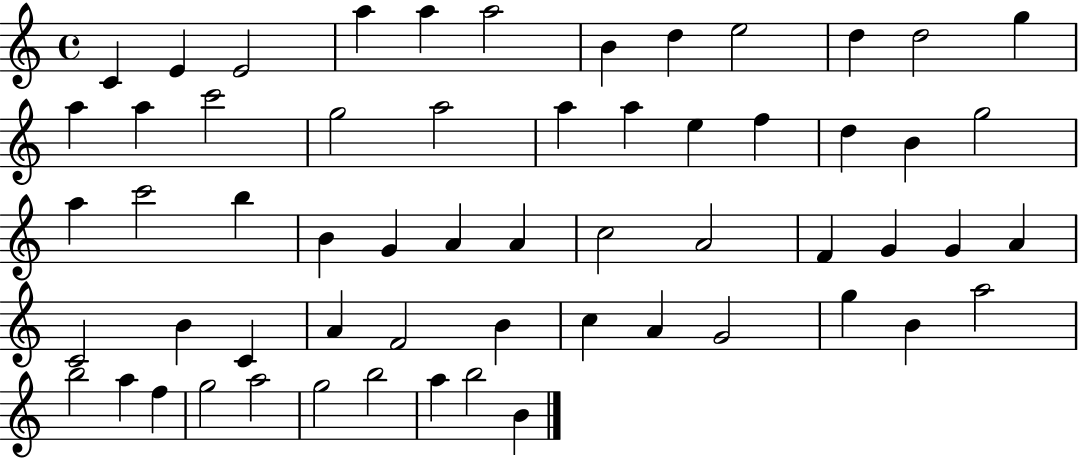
C4/q E4/q E4/h A5/q A5/q A5/h B4/q D5/q E5/h D5/q D5/h G5/q A5/q A5/q C6/h G5/h A5/h A5/q A5/q E5/q F5/q D5/q B4/q G5/h A5/q C6/h B5/q B4/q G4/q A4/q A4/q C5/h A4/h F4/q G4/q G4/q A4/q C4/h B4/q C4/q A4/q F4/h B4/q C5/q A4/q G4/h G5/q B4/q A5/h B5/h A5/q F5/q G5/h A5/h G5/h B5/h A5/q B5/h B4/q